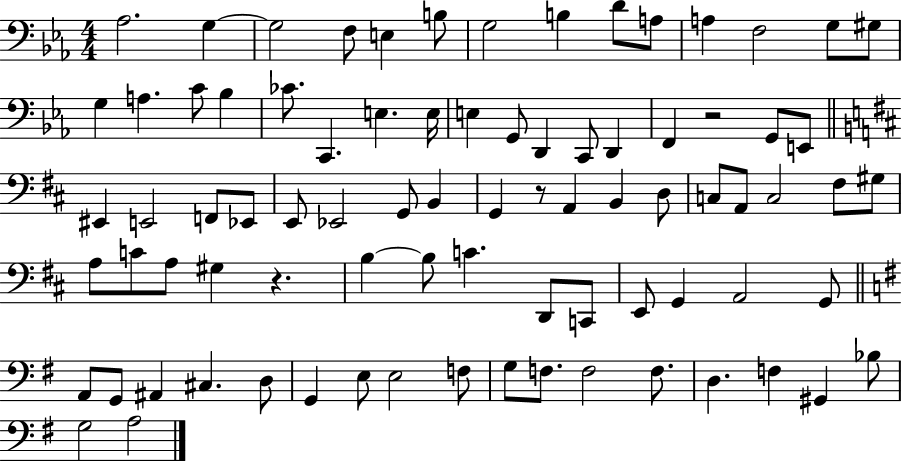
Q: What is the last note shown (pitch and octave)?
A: A3